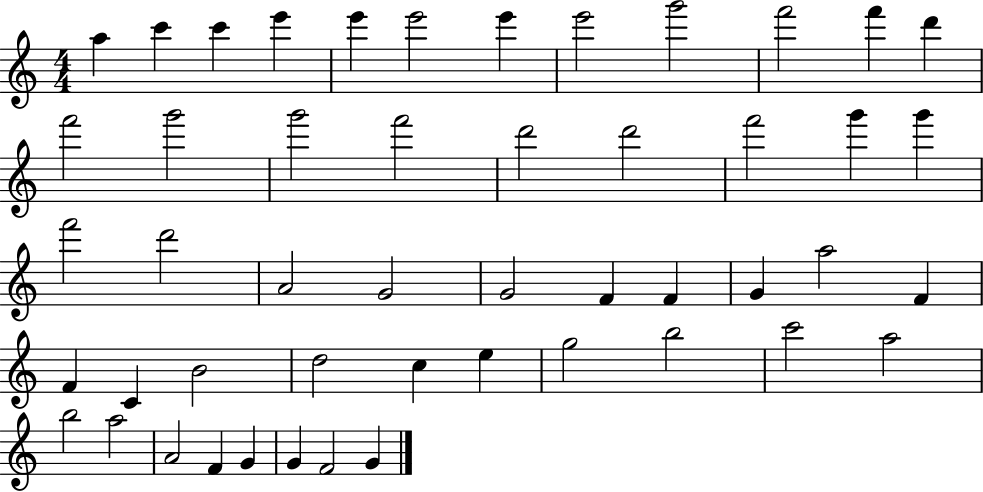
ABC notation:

X:1
T:
M:4/4
L:1/8
K:C
a2 c'2 c'2 e'2 | e'2 e'4 e'2 | e'4 g'4 | f'4 f'2 d'2 |
f'4 g'4 | g'4 f'4 | d'4 d'4 | f'4 g'2 g'2 |
f'4 d'4 | A4 G4 | G4 F2 F2 | G2 a4 F2 |
F2 C2 B4 | d4 c2 e2 | g4 b4 | c'4 a4 |
b4 a4 | A4 F2 G2 | G2 F4 G2 |]